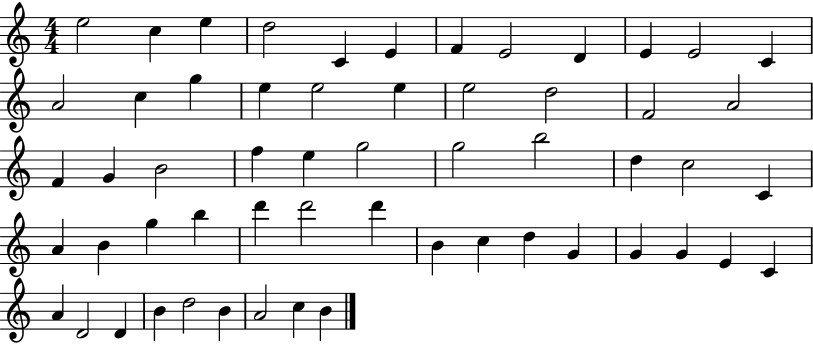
{
  \clef treble
  \numericTimeSignature
  \time 4/4
  \key c \major
  e''2 c''4 e''4 | d''2 c'4 e'4 | f'4 e'2 d'4 | e'4 e'2 c'4 | \break a'2 c''4 g''4 | e''4 e''2 e''4 | e''2 d''2 | f'2 a'2 | \break f'4 g'4 b'2 | f''4 e''4 g''2 | g''2 b''2 | d''4 c''2 c'4 | \break a'4 b'4 g''4 b''4 | d'''4 d'''2 d'''4 | b'4 c''4 d''4 g'4 | g'4 g'4 e'4 c'4 | \break a'4 d'2 d'4 | b'4 d''2 b'4 | a'2 c''4 b'4 | \bar "|."
}